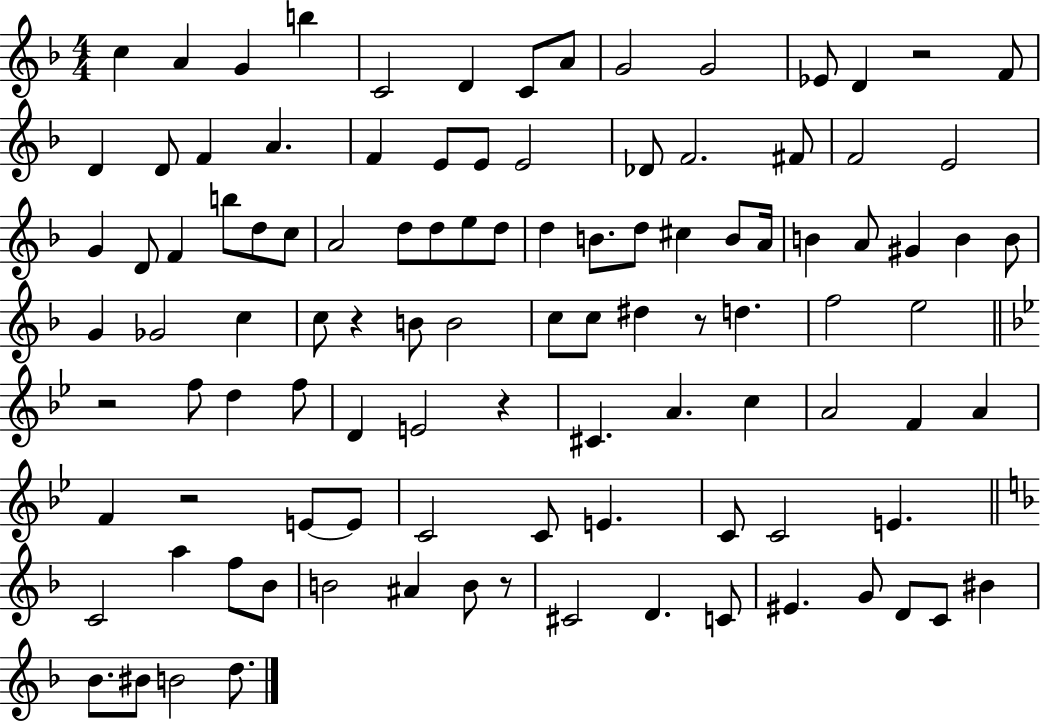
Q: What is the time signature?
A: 4/4